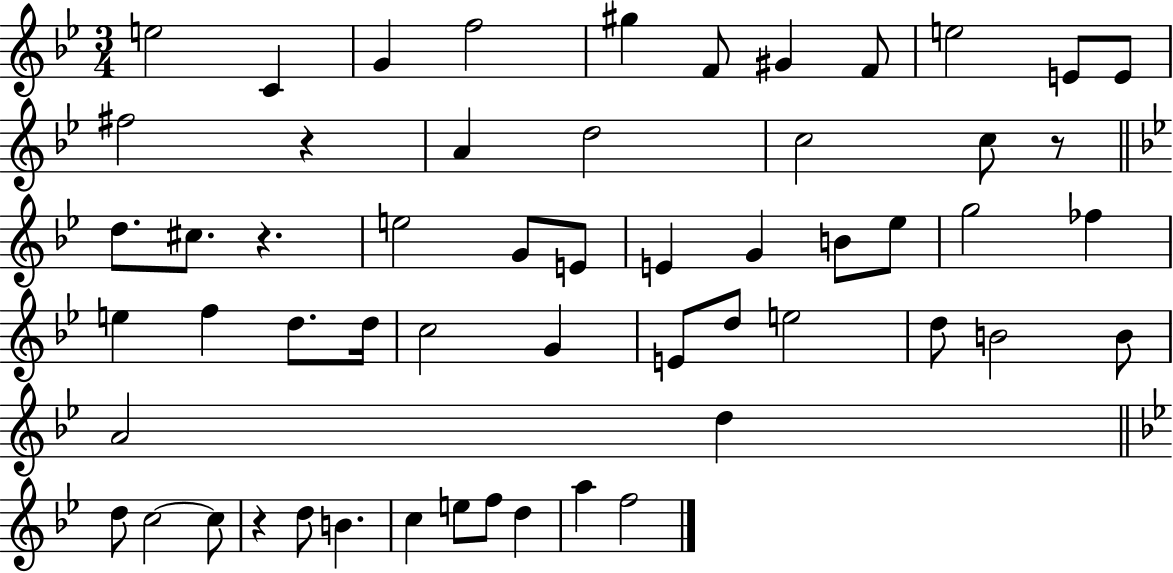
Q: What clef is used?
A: treble